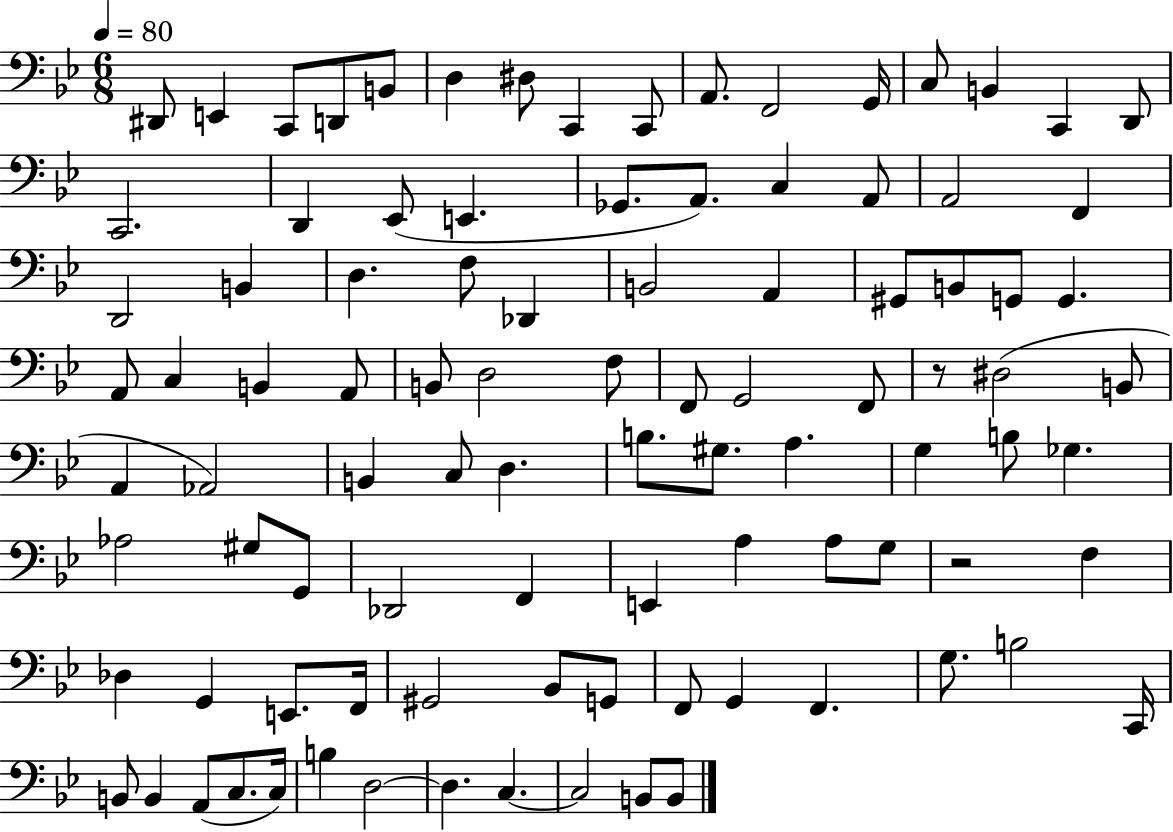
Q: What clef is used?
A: bass